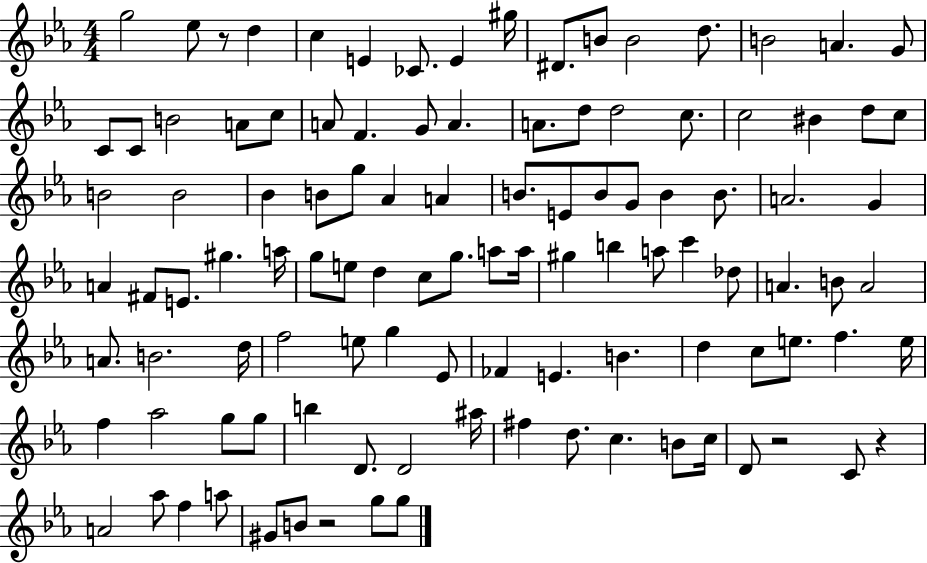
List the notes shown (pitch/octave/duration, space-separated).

G5/h Eb5/e R/e D5/q C5/q E4/q Cb4/e. E4/q G#5/s D#4/e. B4/e B4/h D5/e. B4/h A4/q. G4/e C4/e C4/e B4/h A4/e C5/e A4/e F4/q. G4/e A4/q. A4/e. D5/e D5/h C5/e. C5/h B#4/q D5/e C5/e B4/h B4/h Bb4/q B4/e G5/e Ab4/q A4/q B4/e. E4/e B4/e G4/e B4/q B4/e. A4/h. G4/q A4/q F#4/e E4/e. G#5/q. A5/s G5/e E5/e D5/q C5/e G5/e. A5/e A5/s G#5/q B5/q A5/e C6/q Db5/e A4/q. B4/e A4/h A4/e. B4/h. D5/s F5/h E5/e G5/q Eb4/e Fb4/q E4/q. B4/q. D5/q C5/e E5/e. F5/q. E5/s F5/q Ab5/h G5/e G5/e B5/q D4/e. D4/h A#5/s F#5/q D5/e. C5/q. B4/e C5/s D4/e R/h C4/e R/q A4/h Ab5/e F5/q A5/e G#4/e B4/e R/h G5/e G5/e